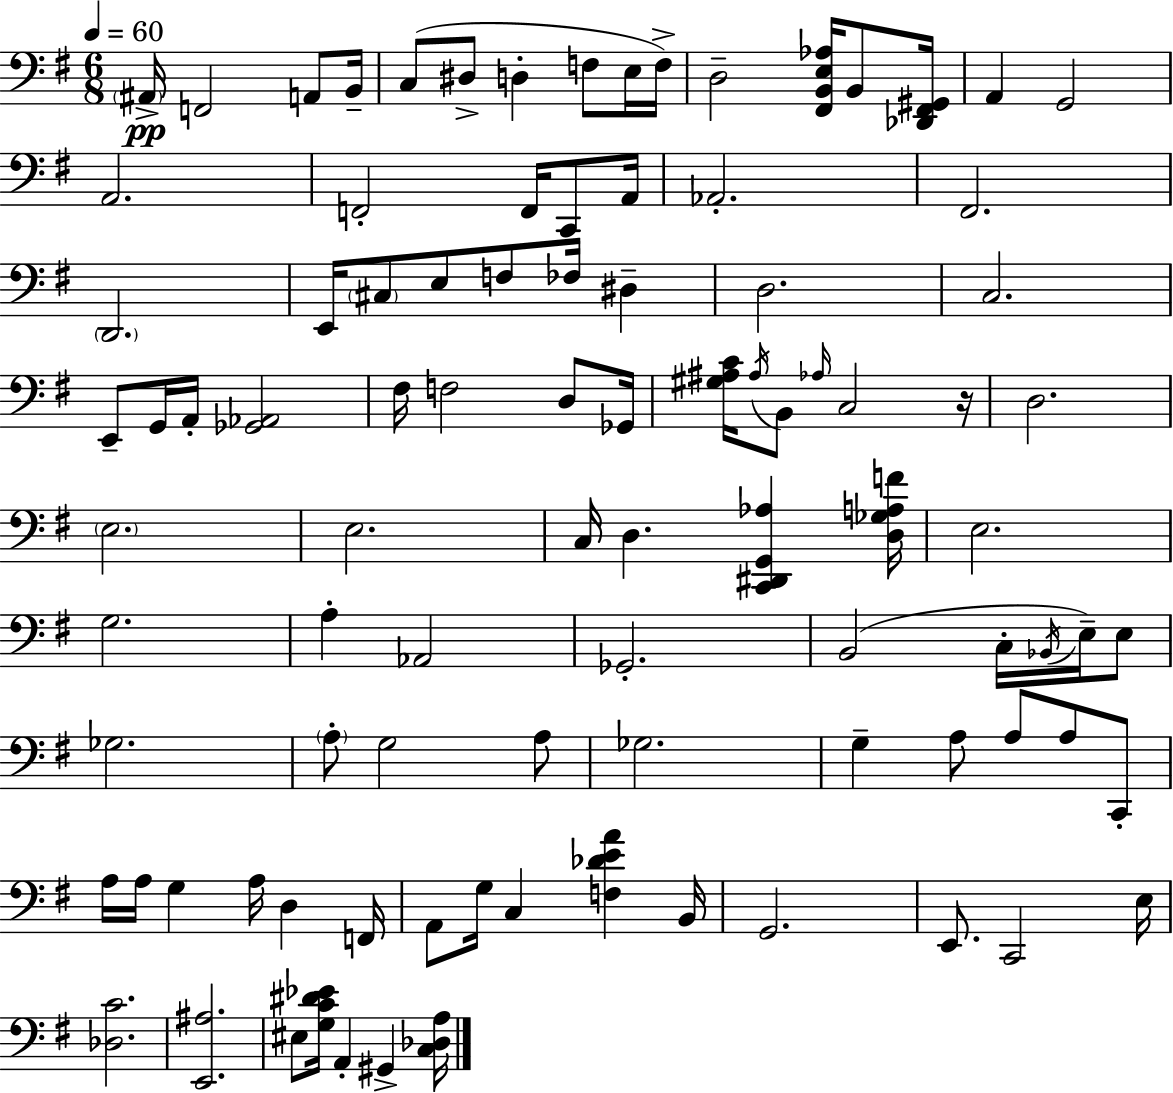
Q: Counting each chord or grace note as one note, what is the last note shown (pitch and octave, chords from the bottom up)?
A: [C3,Db3,A3]